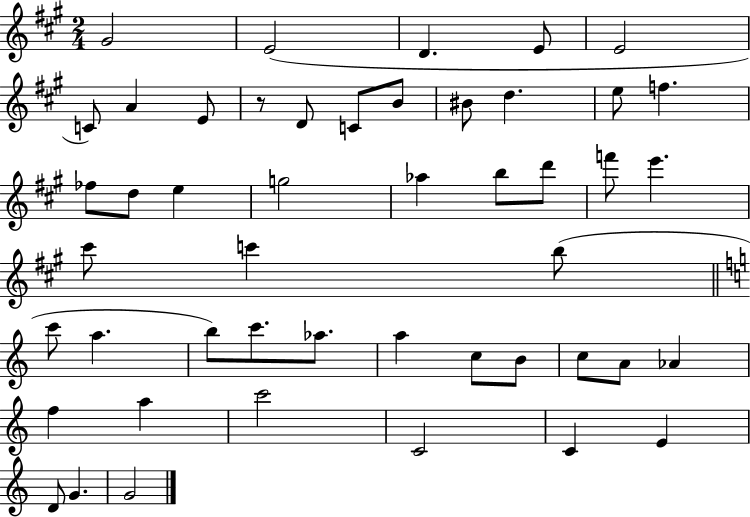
G#4/h E4/h D4/q. E4/e E4/h C4/e A4/q E4/e R/e D4/e C4/e B4/e B#4/e D5/q. E5/e F5/q. Fb5/e D5/e E5/q G5/h Ab5/q B5/e D6/e F6/e E6/q. C#6/e C6/q B5/e C6/e A5/q. B5/e C6/e. Ab5/e. A5/q C5/e B4/e C5/e A4/e Ab4/q F5/q A5/q C6/h C4/h C4/q E4/q D4/e G4/q. G4/h